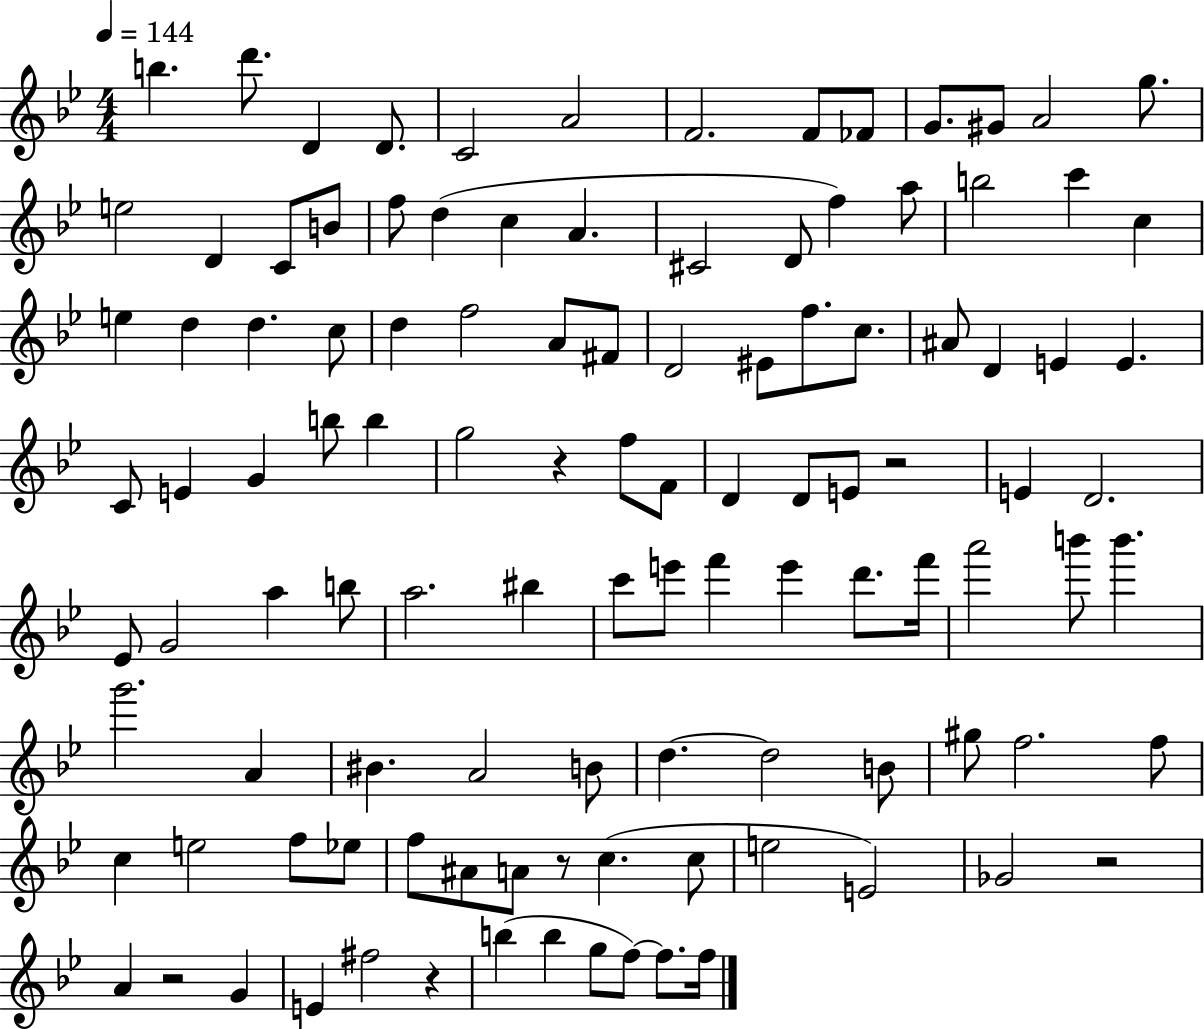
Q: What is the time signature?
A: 4/4